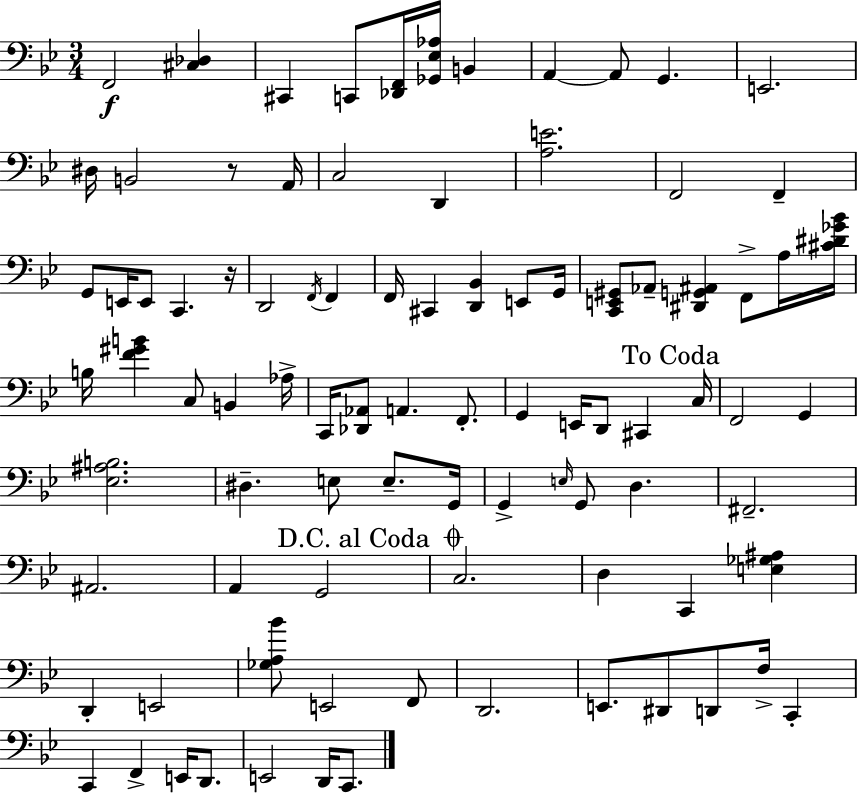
{
  \clef bass
  \numericTimeSignature
  \time 3/4
  \key g \minor
  f,2\f <cis des>4 | cis,4 c,8 <des, f,>16 <ges, ees aes>16 b,4 | a,4~ a,8 g,4. | e,2. | \break dis16 b,2 r8 a,16 | c2 d,4 | <a e'>2. | f,2 f,4-- | \break g,8 e,16 e,8 c,4. r16 | d,2 \acciaccatura { f,16 } f,4 | f,16 cis,4 <d, bes,>4 e,8 g,16 | <c, e, gis,>8 aes,8-- <dis, g, ais,>4 f,8-> a16 <cis' dis' ges' bes'>16 | \break b16 <f' gis' b'>4 c8 b,4 aes16-> | c,16 <des, aes,>8 a,4. f,8.-. | g,4 e,16 d,8 cis,4 c16 | \once \override Score.RehearsalMark.break-visibility = #begin-of-line-invisible \once \override Score.RehearsalMark.self-alignment-X = #RIGHT \mark "To Coda" f,2 g,4 | \break <ees ais b>2. | dis4.-- e8 e8.-- g,16 | g,4-> \grace { e16 } g,8 d4. | fis,2.-- | \break ais,2. | a,4 g,2 | \once \override Score.RehearsalMark.break-visibility = #begin-of-line-invisible \once \override Score.RehearsalMark.self-alignment-X = #RIGHT \mark "D.C. al Coda" <>^\markup { \musicglyph "scripts.coda" } c2. | d4 c,4 <e ges ais>4 | \break d,4-. e,2 | <ges a bes'>8 e,2 f,8 | d,2. | e,8. dis,8 d,8 f16-> c,4-. | \break c,4 f,4-> e,16 d,8. | e,2 d,16 c,8. | \bar "|."
}